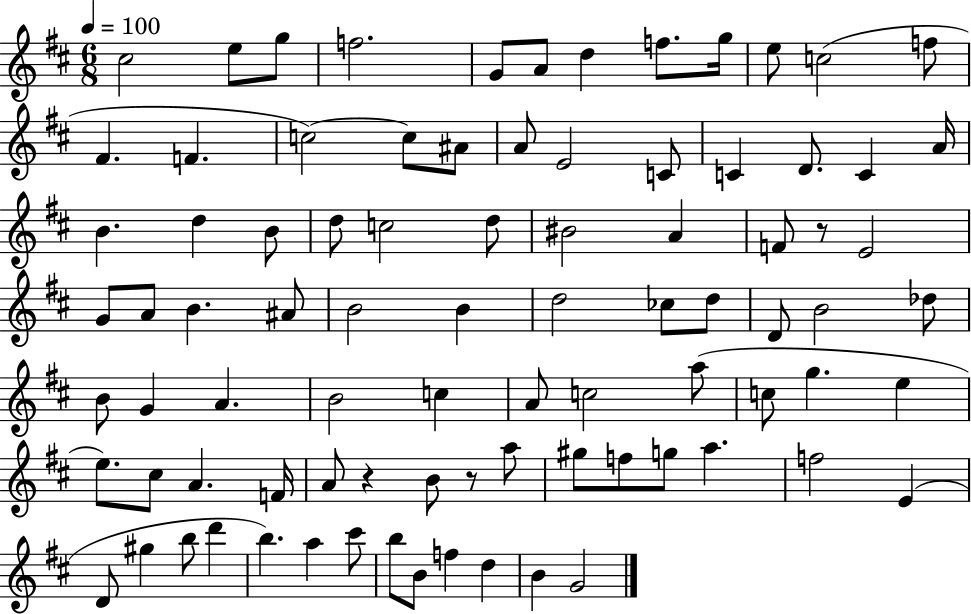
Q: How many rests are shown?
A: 3